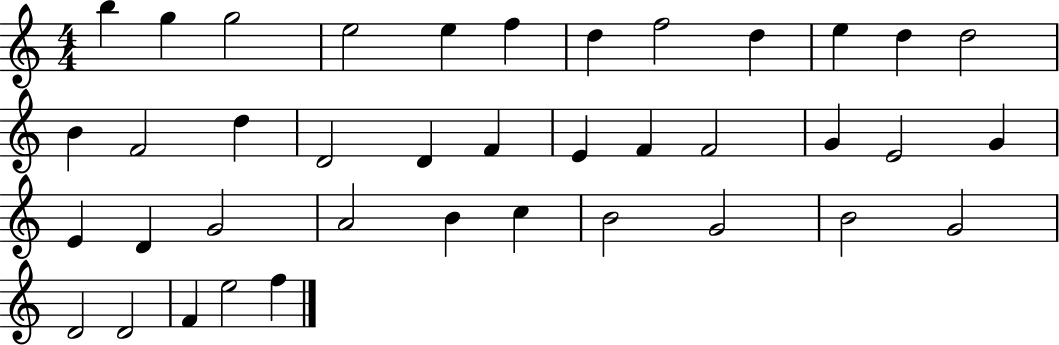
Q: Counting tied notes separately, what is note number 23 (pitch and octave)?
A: E4